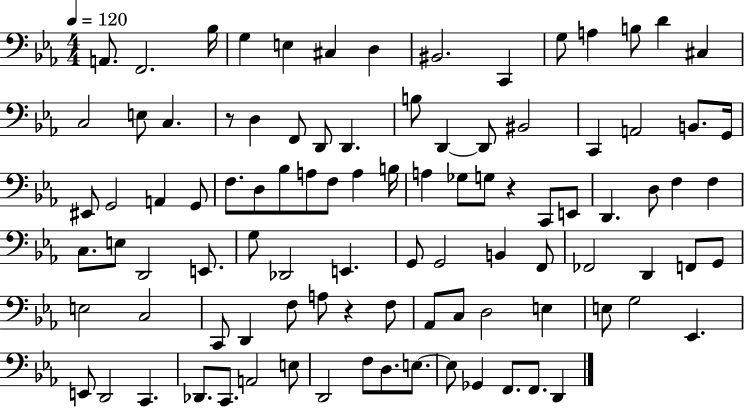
{
  \clef bass
  \numericTimeSignature
  \time 4/4
  \key ees \major
  \tempo 4 = 120
  a,8. f,2. bes16 | g4 e4 cis4 d4 | bis,2. c,4 | g8 a4 b8 d'4 cis4 | \break c2 e8 c4. | r8 d4 f,8 d,8 d,4. | b8 d,4~ d,8 bis,2 | c,4 a,2 b,8. g,16 | \break eis,8 g,2 a,4 g,8 | f8. d8 bes8 a8 f8 a4 b16 | a4 ges8 g8 r4 c,8 e,8 | d,4. d8 f4 f4 | \break c8. e8 d,2 e,8. | g8 des,2 e,4. | g,8 g,2 b,4 f,8 | fes,2 d,4 f,8 g,8 | \break e2 c2 | c,8 d,4 f8 a8 r4 f8 | aes,8 c8 d2 e4 | e8 g2 ees,4. | \break e,8 d,2 c,4. | des,8. c,8. a,2 e8 | d,2 f8 d8. e8.~ | e8 ges,4 f,8. f,8. d,4 | \break \bar "|."
}